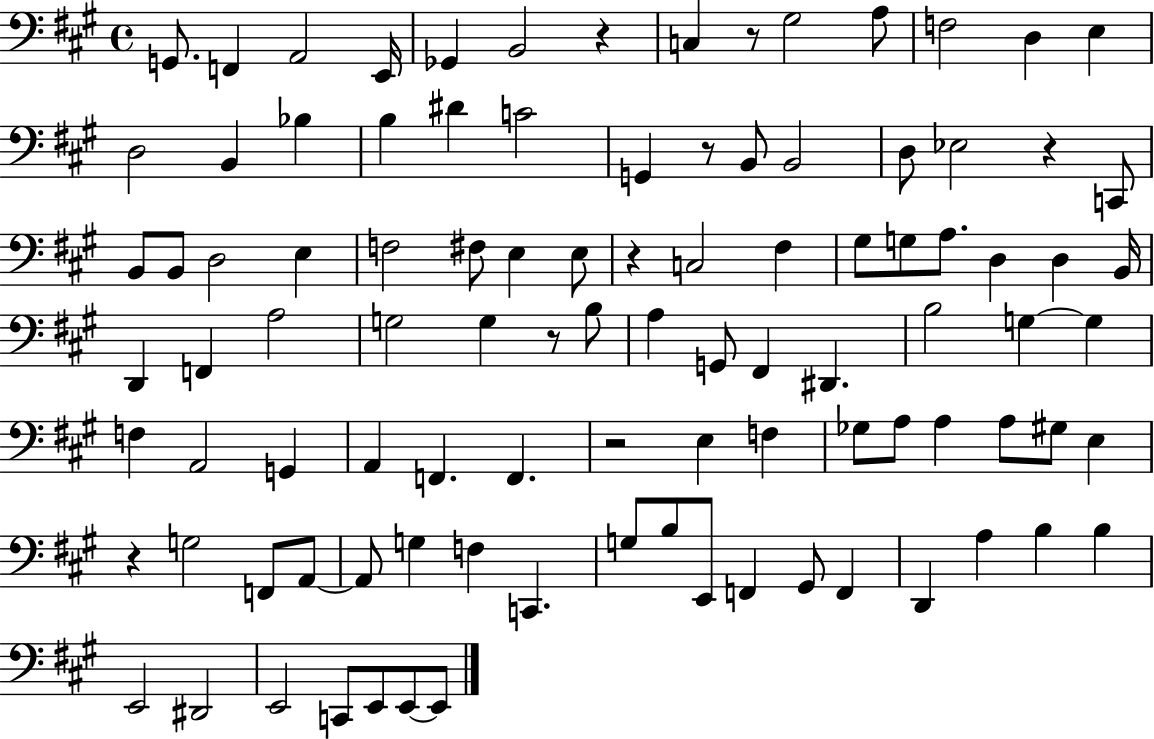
X:1
T:
M:C
L:1/8
K:A clef=bass
=G,,3/2 =F,,2 A,,4 E,,/2 | _G,,2 B,,4 z2 | =C,2 z G,4 A, | =F,4 D,2 E,2 |
D,4 B,,2 _B,2 | B,2 ^D2 =C4 | =G,,2 z B,, B,,4 | D, _E,4 z2 =C,, |
B,, B,, D,4 E,2 | =F,4 ^F, E,2 E, | z2 =C,4 F,2 | G, =G, A,3/2 D,2 D,2 B,,/2 |
D,,2 =F,,2 A,4 | =G,4 =G,2 z B, | A,2 =G,, F,,2 ^D,,3 | B,4 =G,2- =G,2 |
=F,2 A,,4 =G,,2 | A,,2 =F,,3 =F,,3 | z4 E,2 =F,2 | _G, A, A,2 A, ^G, E,2 |
z2 =G,4 =F,, A,,- | A,, =G,2 =F,2 =C,,3 | =G, B, E,, =F,,2 ^G,, =F,,2 | D,,2 A,2 B,2 B,2 |
E,,4 ^D,,4 | E,,4 =C,, E,, E,,- E,, |]